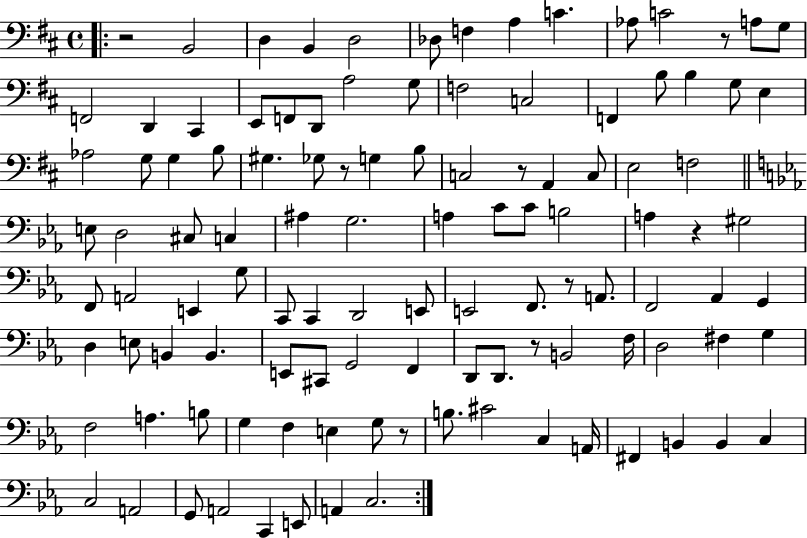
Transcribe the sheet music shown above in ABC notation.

X:1
T:
M:C
L:1/8
K:D clef=bass
|: z4 B,,4 | D,2 B,,2 D,4 | _D, =F,2 A,2 =C3 | _A, =C4 z =A, G, |
=F,,4 D,,2 C,,2 | E,, =F,, D,, A,4 G, | =F,4 =C,4 | =F,,2 B, B,2 G, E,2 |
_A,4 G, G,2 B, | ^G,3 _G, z =G,2 B, | =C,4 z A,,2 =C, | E,4 =F,4 ||
K:Cm clef=bass
=E, D,4 ^C, =C,2 | ^A,2 G,6 | =A,2 C C =B,4 | =A,2 z2 ^G,4 |
F,, =A,,4 =E,,2 G, | C,, C,,2 D,,4 =E,, | =E,,4 F,,3/2 z =A,,3/2 | F,,4 A,,2 G,,2 |
D,2 =E, =B,,2 =B,,3 | =E,, ^C,, G,,4 F,,2 | D,, D,,3/2 z =B,,4 F,/2 | D,4 ^F,2 G,2 |
F,4 =A,3 =B, | G,2 F,2 =E,2 G, z | =B,3/2 ^C4 =C,2 =A,,/2 | ^F,,2 =B,,2 =B,,2 C,2 |
C,4 =A,,4 | G,, =A,,4 C,,2 =E,, | =A,,2 C,6 :|